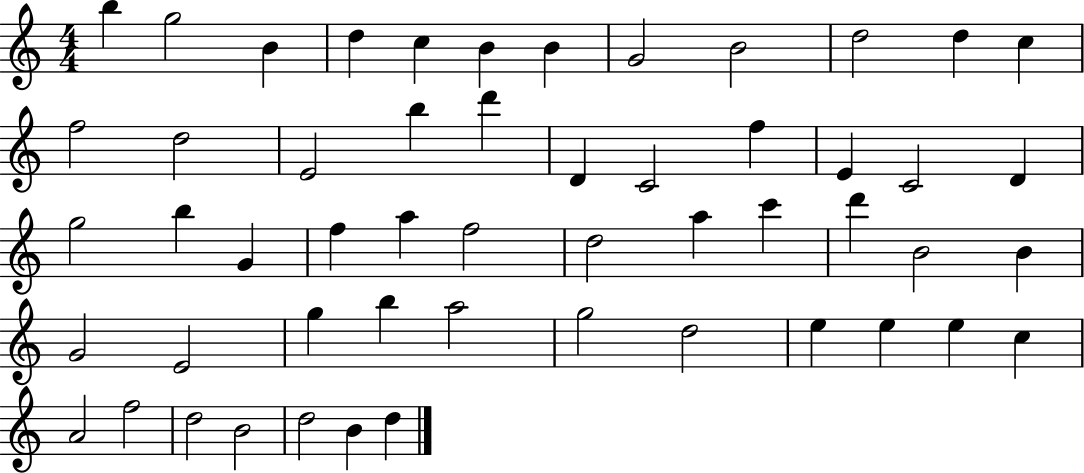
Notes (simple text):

B5/q G5/h B4/q D5/q C5/q B4/q B4/q G4/h B4/h D5/h D5/q C5/q F5/h D5/h E4/h B5/q D6/q D4/q C4/h F5/q E4/q C4/h D4/q G5/h B5/q G4/q F5/q A5/q F5/h D5/h A5/q C6/q D6/q B4/h B4/q G4/h E4/h G5/q B5/q A5/h G5/h D5/h E5/q E5/q E5/q C5/q A4/h F5/h D5/h B4/h D5/h B4/q D5/q